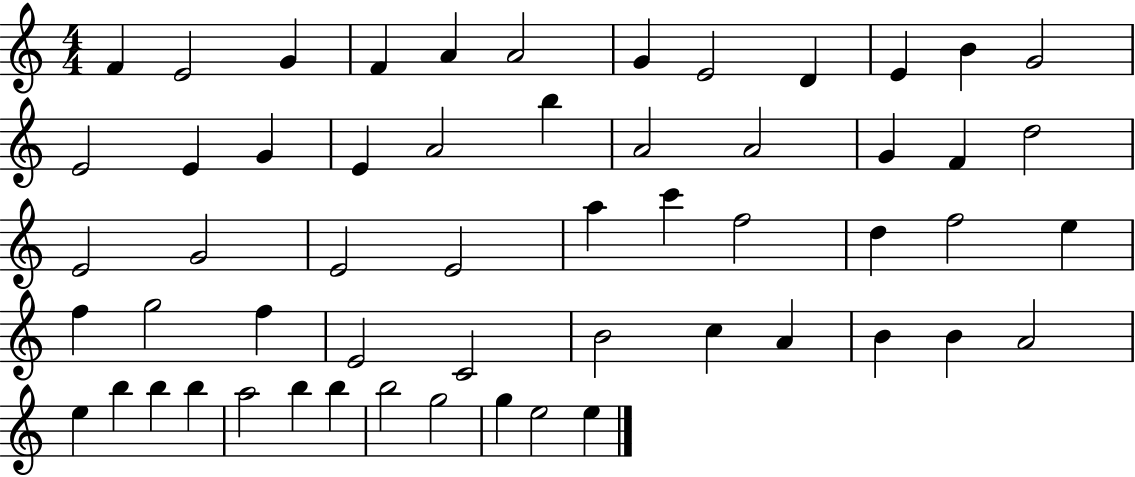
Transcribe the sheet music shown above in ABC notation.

X:1
T:
M:4/4
L:1/8
K:C
F2 E4 G2 | F2 A2 A4 | G2 E4 D2 | E2 B2 G4 |
E4 E2 G2 | E2 A4 b2 | A4 A4 | G2 F2 d4 |
E4 G4 | E4 E4 | a2 c'2 f4 | d2 f4 e2 |
f2 g4 f2 | E4 C4 | B4 c2 A2 | B2 B2 A4 |
e2 b2 b2 b2 | a4 b2 b2 | b4 g4 | g2 e4 e2 |]